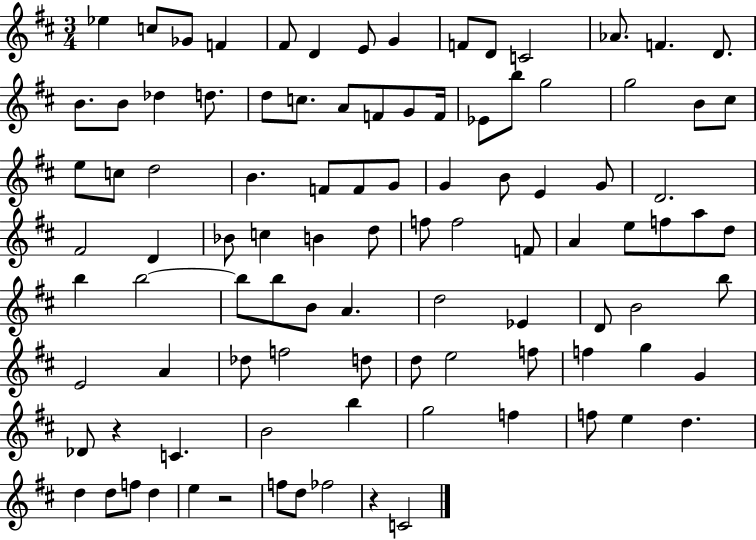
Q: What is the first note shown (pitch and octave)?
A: Eb5